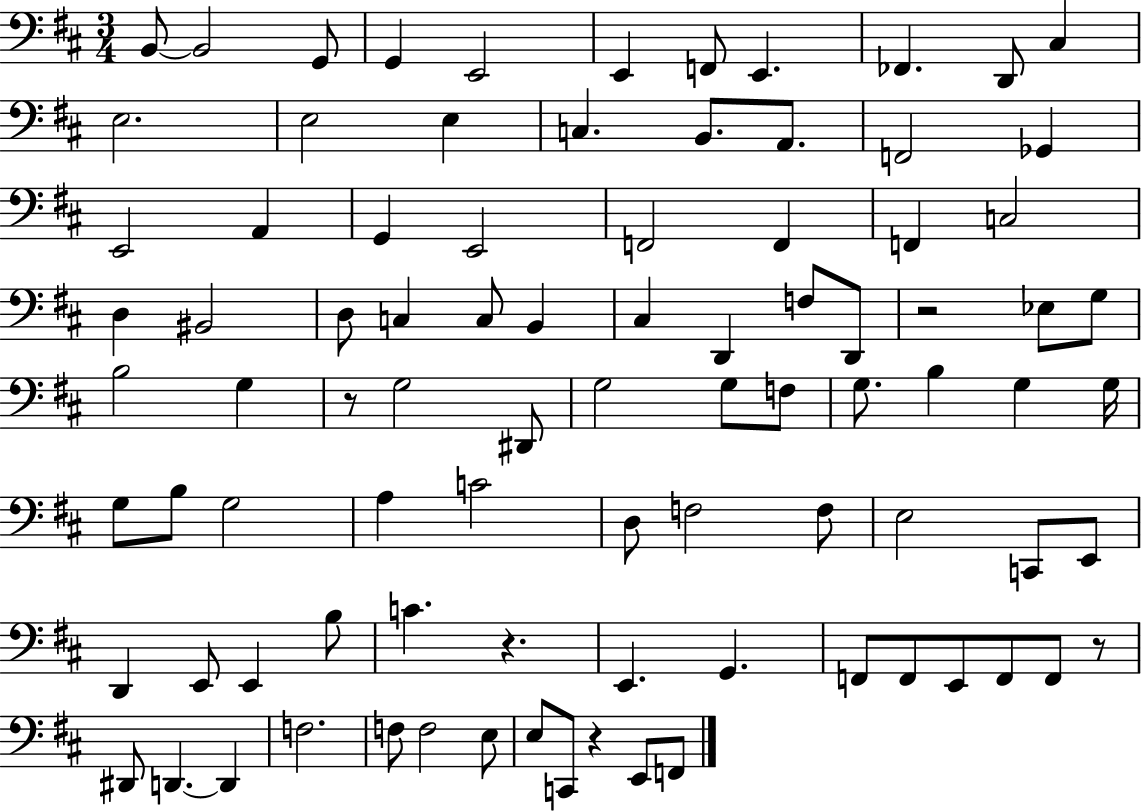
{
  \clef bass
  \numericTimeSignature
  \time 3/4
  \key d \major
  b,8~ b,2 g,8 | g,4 e,2 | e,4 f,8 e,4. | fes,4. d,8 cis4 | \break e2. | e2 e4 | c4. b,8. a,8. | f,2 ges,4 | \break e,2 a,4 | g,4 e,2 | f,2 f,4 | f,4 c2 | \break d4 bis,2 | d8 c4 c8 b,4 | cis4 d,4 f8 d,8 | r2 ees8 g8 | \break b2 g4 | r8 g2 dis,8 | g2 g8 f8 | g8. b4 g4 g16 | \break g8 b8 g2 | a4 c'2 | d8 f2 f8 | e2 c,8 e,8 | \break d,4 e,8 e,4 b8 | c'4. r4. | e,4. g,4. | f,8 f,8 e,8 f,8 f,8 r8 | \break dis,8 d,4.~ d,4 | f2. | f8 f2 e8 | e8 c,8 r4 e,8 f,8 | \break \bar "|."
}